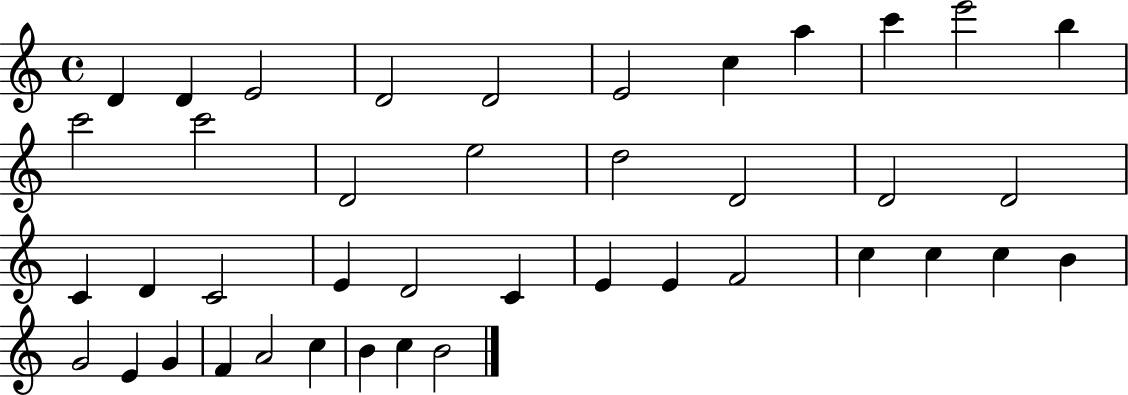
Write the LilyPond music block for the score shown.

{
  \clef treble
  \time 4/4
  \defaultTimeSignature
  \key c \major
  d'4 d'4 e'2 | d'2 d'2 | e'2 c''4 a''4 | c'''4 e'''2 b''4 | \break c'''2 c'''2 | d'2 e''2 | d''2 d'2 | d'2 d'2 | \break c'4 d'4 c'2 | e'4 d'2 c'4 | e'4 e'4 f'2 | c''4 c''4 c''4 b'4 | \break g'2 e'4 g'4 | f'4 a'2 c''4 | b'4 c''4 b'2 | \bar "|."
}